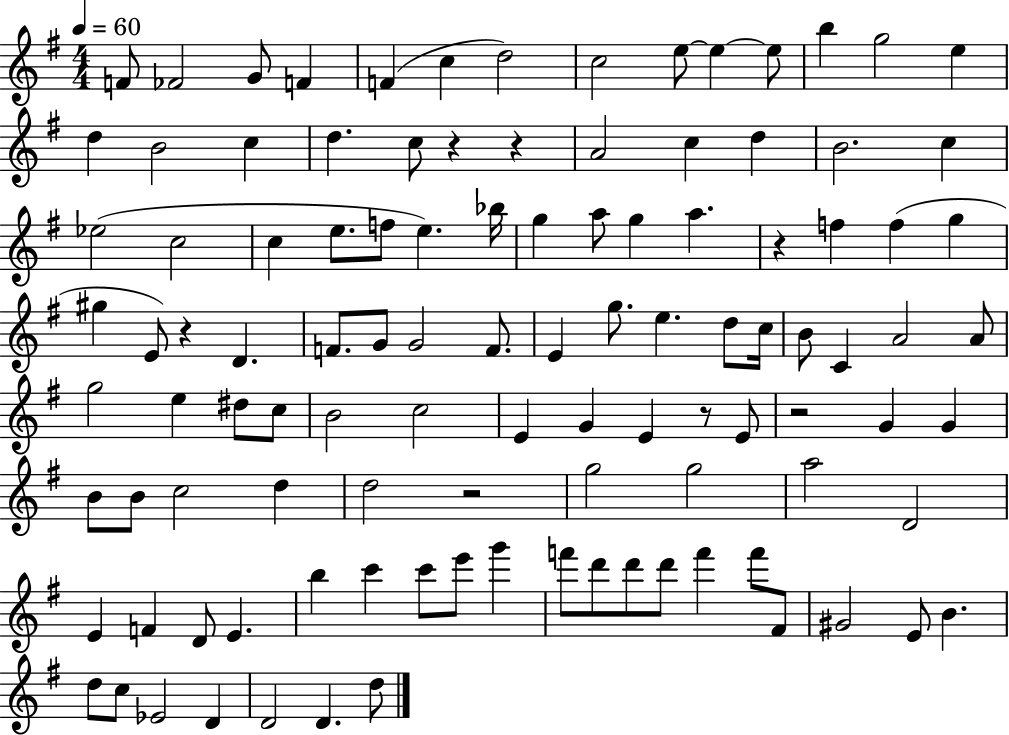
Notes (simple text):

F4/e Fb4/h G4/e F4/q F4/q C5/q D5/h C5/h E5/e E5/q E5/e B5/q G5/h E5/q D5/q B4/h C5/q D5/q. C5/e R/q R/q A4/h C5/q D5/q B4/h. C5/q Eb5/h C5/h C5/q E5/e. F5/e E5/q. Bb5/s G5/q A5/e G5/q A5/q. R/q F5/q F5/q G5/q G#5/q E4/e R/q D4/q. F4/e. G4/e G4/h F4/e. E4/q G5/e. E5/q. D5/e C5/s B4/e C4/q A4/h A4/e G5/h E5/q D#5/e C5/e B4/h C5/h E4/q G4/q E4/q R/e E4/e R/h G4/q G4/q B4/e B4/e C5/h D5/q D5/h R/h G5/h G5/h A5/h D4/h E4/q F4/q D4/e E4/q. B5/q C6/q C6/e E6/e G6/q F6/e D6/e D6/e D6/e F6/q F6/e F#4/e G#4/h E4/e B4/q. D5/e C5/e Eb4/h D4/q D4/h D4/q. D5/e